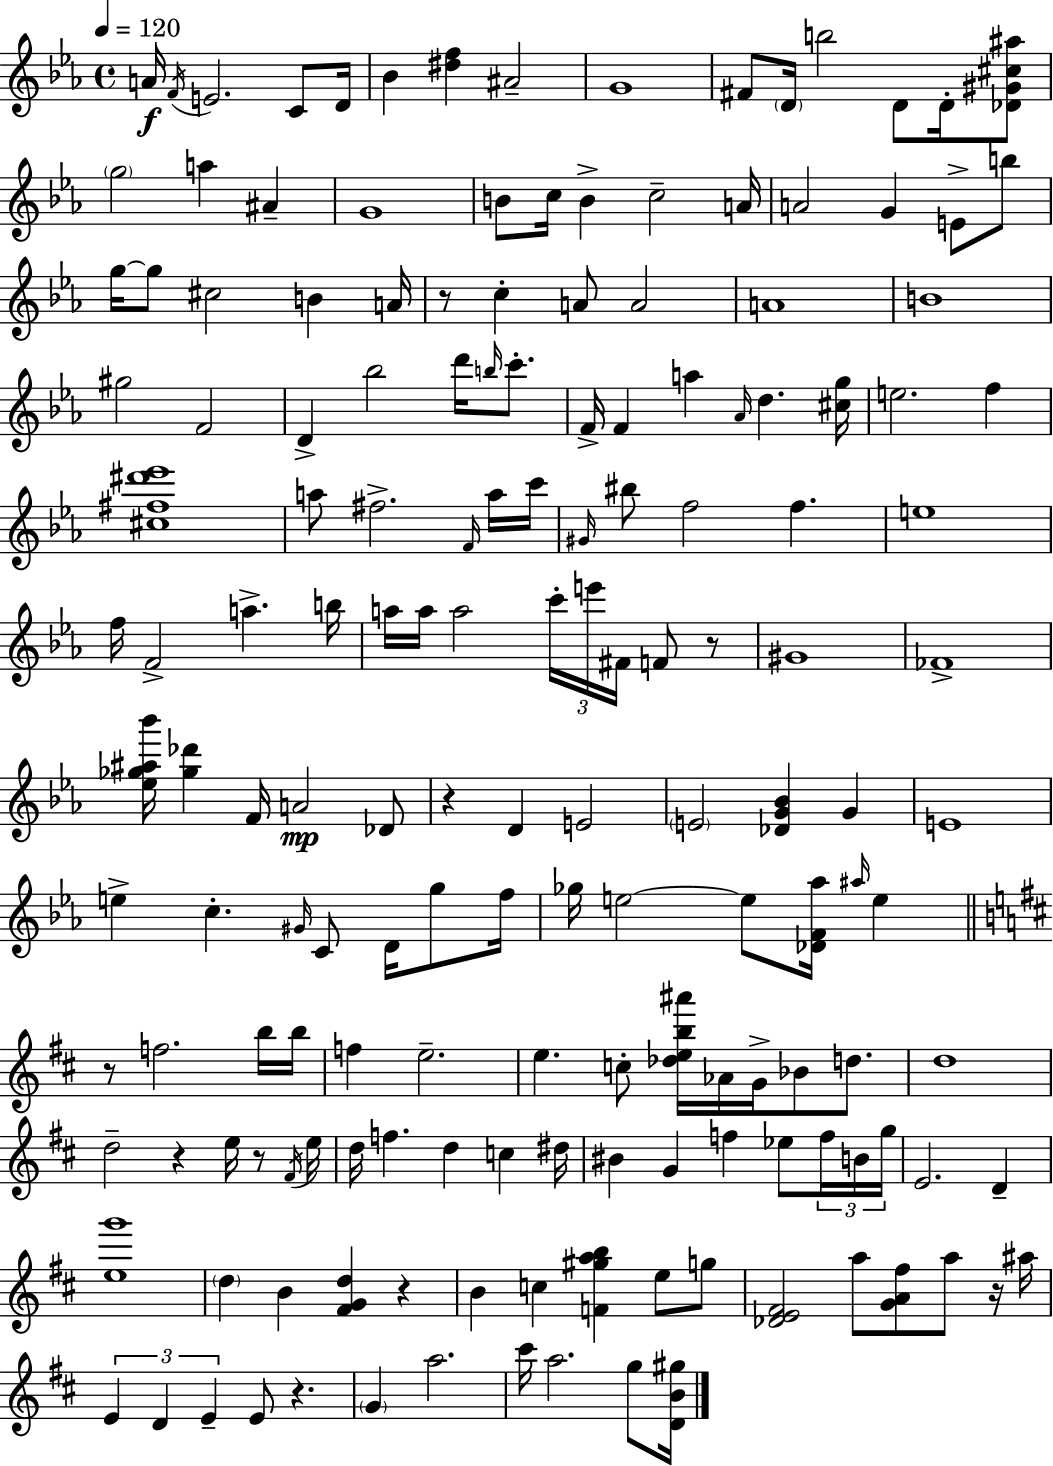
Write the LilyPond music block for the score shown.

{
  \clef treble
  \time 4/4
  \defaultTimeSignature
  \key c \minor
  \tempo 4 = 120
  a'16\f \acciaccatura { f'16 } e'2. c'8 d'16 | bes'4 <dis'' f''>4 ais'2-- | g'1 | fis'8 \parenthesize d'16 b''2 d'8 d'16-. <des' gis' cis'' ais''>8 | \break \parenthesize g''2 a''4 ais'4-- | g'1 | b'8 c''16 b'4-> c''2-- a'16 | a'2 g'4 e'8-> b''8 | \break g''16~ g''8 cis''2 b'4 a'16 | r8 c''4-. a'8 a'2 | a'1 | b'1 | \break gis''2 f'2 | d'4-> bes''2 d'''16 \grace { b''16 } c'''8.-. | f'16-> f'4 a''4 \grace { aes'16 } d''4. <cis'' g''>16 | e''2. f''4 | \break <cis'' fis'' dis''' ees'''>1 | a''8 fis''2.-> \grace { f'16 } a''16 c'''16 | \grace { gis'16 } bis''8 f''2 f''4. | e''1 | \break f''16 f'2-> a''4.-> b''16 | a''16 a''16 a''2 \tuplet 3/2 { c'''16-. e'''16 fis'16 } f'8 r8 | gis'1 | fes'1-> | \break <ees'' ges'' ais'' bes'''>16 <ges'' des'''>4 f'16 a'2\mp des'8 | r4 d'4 e'2 | \parenthesize e'2 <des' g' bes'>4 g'4 | e'1 | \break e''4-> c''4.-. \grace { gis'16 } c'8 d'16 g''8 f''16 | ges''16 e''2~ e''8 <des' f' aes''>16 \grace { ais''16 } e''4 | \bar "||" \break \key d \major r8 f''2. b''16 b''16 | f''4 e''2.-- | e''4. c''8-. <des'' e'' b'' ais'''>16 aes'16 g'16-> bes'8 d''8. | d''1 | \break d''2-- r4 e''16 r8 \acciaccatura { fis'16 } e''16 | d''16 f''4. d''4 c''4 dis''16 | bis'4 g'4 f''4 ees''8 \tuplet 3/2 { f''16 b'16 g''16 } | e'2. d'4-- | \break <e'' g'''>1 | \parenthesize d''4 b'4 <fis' g' d''>4 r4 | b'4 c''4 <f' gis'' a'' b''>4 e''8 g''8 | <des' e' fis'>2 a''8 <g' a' fis''>8 a''8 r16 ais''16 | \break \tuplet 3/2 { e'4 d'4 e'4-- } e'8 r4. | \parenthesize g'4 a''2. | cis'''16 a''2. g''8 <d' b' gis''>16 | \bar "|."
}